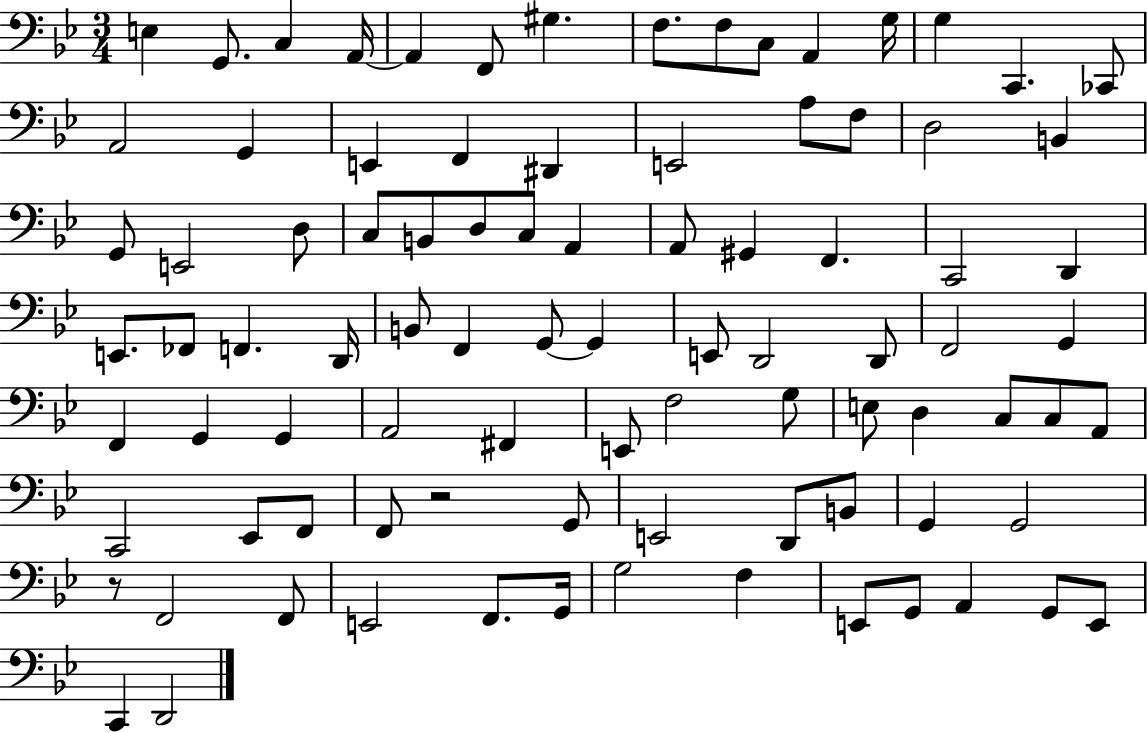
E3/q G2/e. C3/q A2/s A2/q F2/e G#3/q. F3/e. F3/e C3/e A2/q G3/s G3/q C2/q. Cb2/e A2/h G2/q E2/q F2/q D#2/q E2/h A3/e F3/e D3/h B2/q G2/e E2/h D3/e C3/e B2/e D3/e C3/e A2/q A2/e G#2/q F2/q. C2/h D2/q E2/e. Fb2/e F2/q. D2/s B2/e F2/q G2/e G2/q E2/e D2/h D2/e F2/h G2/q F2/q G2/q G2/q A2/h F#2/q E2/e F3/h G3/e E3/e D3/q C3/e C3/e A2/e C2/h Eb2/e F2/e F2/e R/h G2/e E2/h D2/e B2/e G2/q G2/h R/e F2/h F2/e E2/h F2/e. G2/s G3/h F3/q E2/e G2/e A2/q G2/e E2/e C2/q D2/h